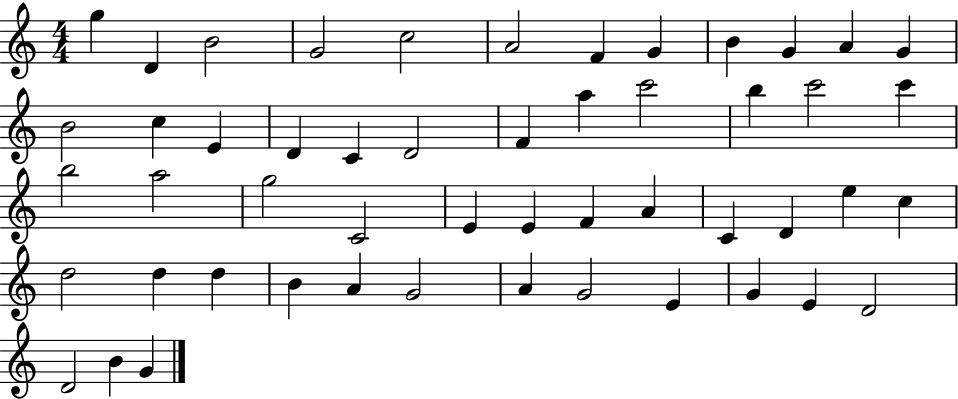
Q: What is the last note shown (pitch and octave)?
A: G4